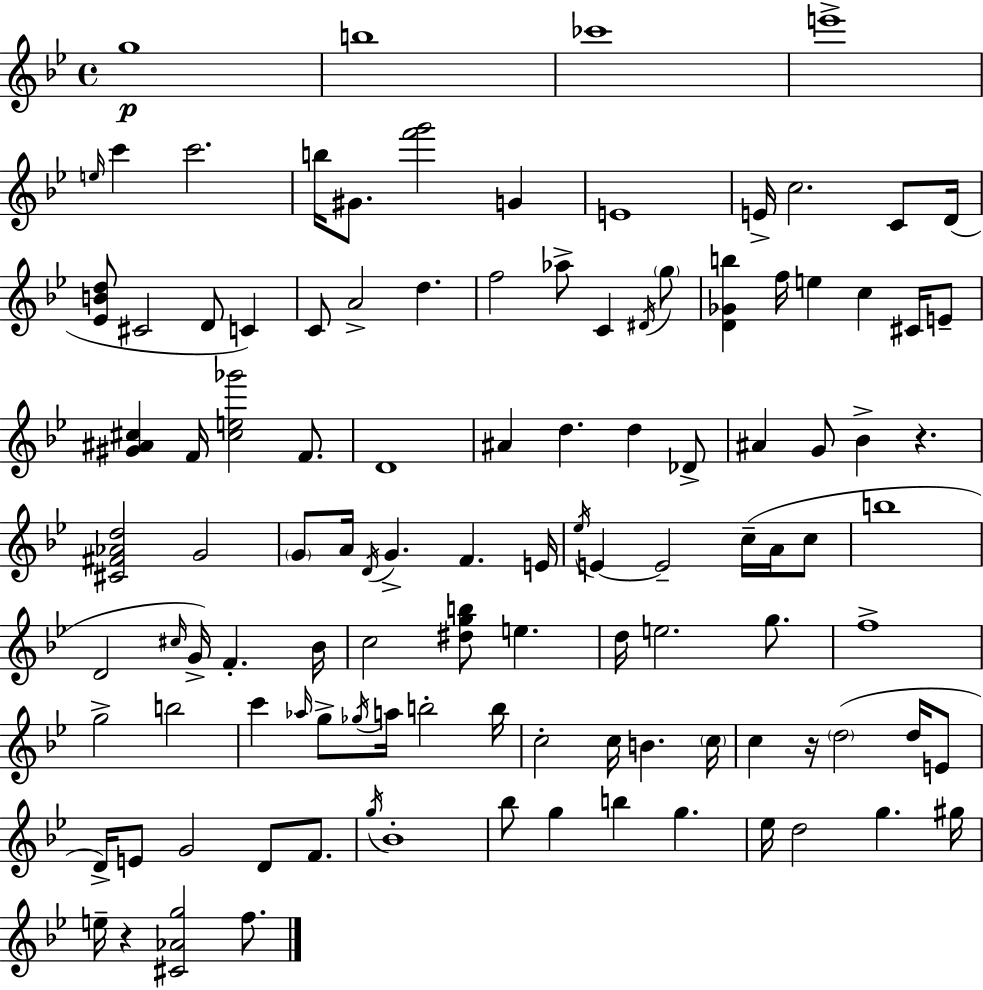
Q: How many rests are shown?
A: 3